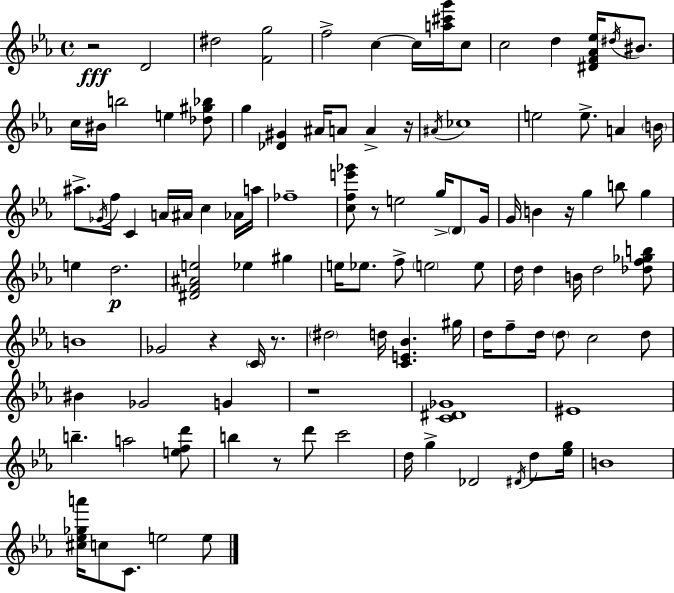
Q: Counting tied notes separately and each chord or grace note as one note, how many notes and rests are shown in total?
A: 108